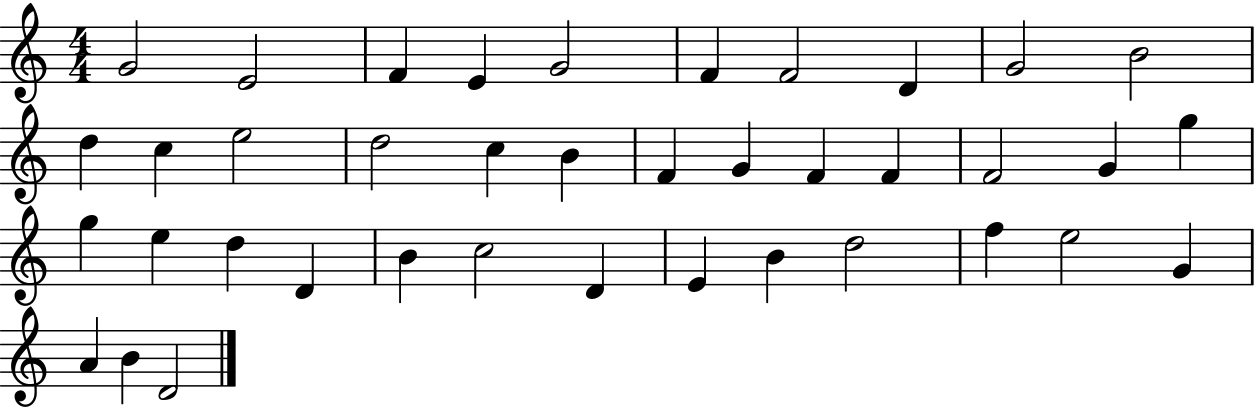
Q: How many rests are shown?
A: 0